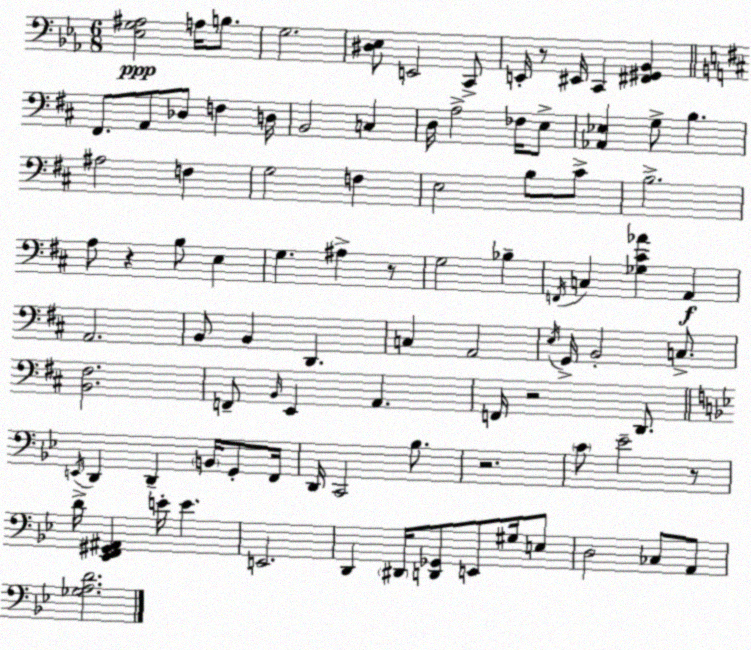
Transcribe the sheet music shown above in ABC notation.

X:1
T:
M:6/8
L:1/8
K:Cm clef=bass
!ppp![E,G,^A,]4 =A,/2 =B,3/2 | G,6 | [^D,E,] =E,,4 !accent!C,, | .=E,,/2 z ^E,,/2 C,,2 [^F,,^G,,B,,]2 ||
K:D clef=bass
F,,3/2 A,, _D, =F,2 =D,/2 | B,,4 =C,2 | D,/2 !accent!A,4 _F,/2 !accent!E, | [_A,,_E,]2 !accent!G, B,3 |
^A,4 =F,2 | G,4 =F,2 | E,4 B, !accent!C | !accent!B,6 |
A, z2 B, E,2 | G,3 !accent!^A,2 z | G,4 !tenuto!_B,2 | {/=F,,/2} =C,2 [_G,^C_A]2 !f!=A,,2 |
A,,6 | B,, B,,2 D,,3 | =C,2 A,,4 | {/E,/2} !accent!G,,/2 .B,,4 !accent!=C,3/2 |
[B,,F,]6 | !tenuto!=F,, {B,,/2} E,,2 A,,3 | =F,,/2 z4 D,,3/2 ||
K:Gm clef=bass
{/=E,,/2} D,,2 !tenuto!D,,2 =B,,/2 .G,, F,,/2 | D,,/2 C,,4 B,3/2 | z6 | C !tenuto!E4 z |
!accent!D/2 [E,,F,,^G,,^A,,]2 .=E/2 =E3 | =E,,6 | D,,2 ^D,,/2 [=D,,_G,,] =E,, ^G,/2 =E, | D,4 _C, A,, |
[_G,A,D]6 |]